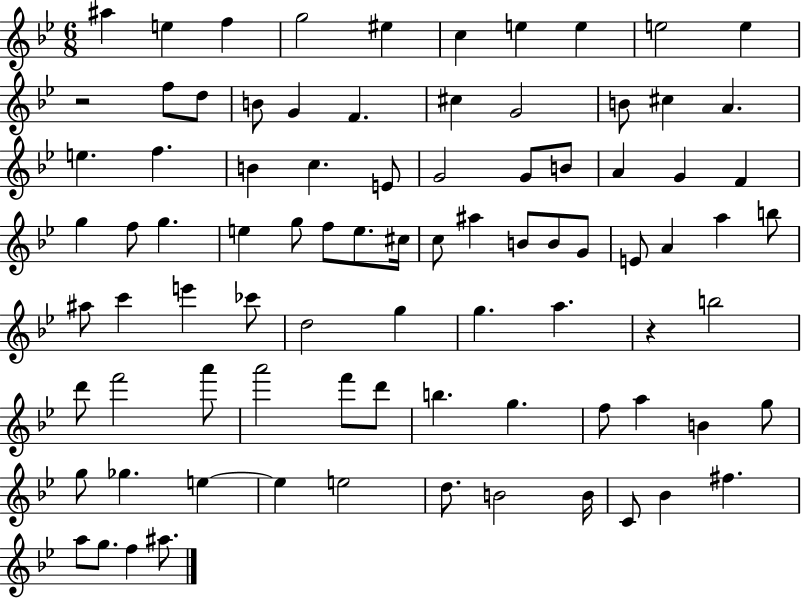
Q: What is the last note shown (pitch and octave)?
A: A#5